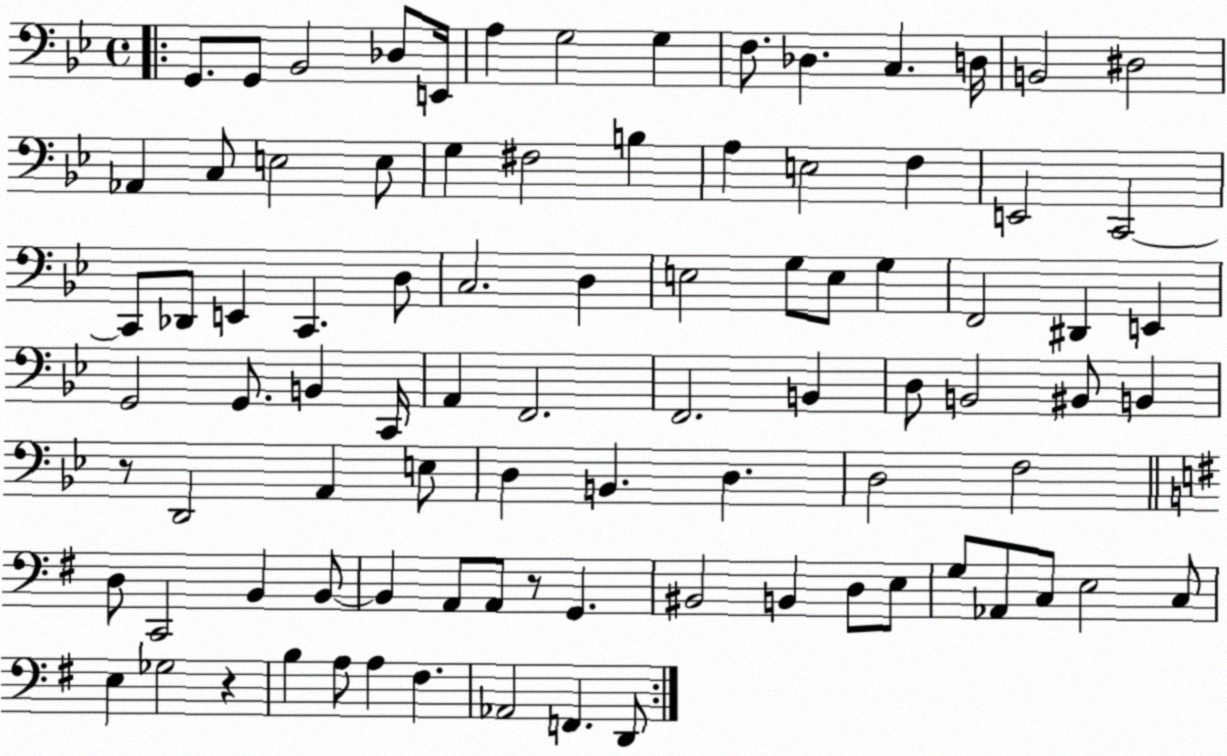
X:1
T:
M:C
L:1/8
K:Bb clef=bass
|: G,,3/2 G,, B,,4 _D, =E,,/2 | A,2 G,4 G,2 | F,3/2 _D,3 C,3 =D,/2 | =B,,4 ^D,4 |
_A,,2 C, =E,4 =E, | G,2 ^F,4 =B,2 | A,2 =E,4 F,2 | =E,,4 C,,4- |
C,, _D,, =E,,2 C,,3 =D, | C,6 D,2 | =E,4 G, =E, G,2 | F,,4 ^D,,2 =E,,2 |
G,,4 G,,3/2 =B,,2 C,,/2 | A,,2 F,,6 | F,,6 =B,,2 | D, =B,,4 ^B,, =B,,2 |
z D,,4 A,,2 =E, | D,2 =B,,3 D,3 | D,4 F,4 ||
K:G clef=bass
D, C,,4 B,,2 B,,- | B,,2 A,, A,, z G,,3 | ^B,,4 =B,,2 D, E, | G, _A,, C, E,4 C, |
E,2 _G,4 z2 | B,2 A, A,2 F,3 | _A,,4 =F,,3 D,, :|